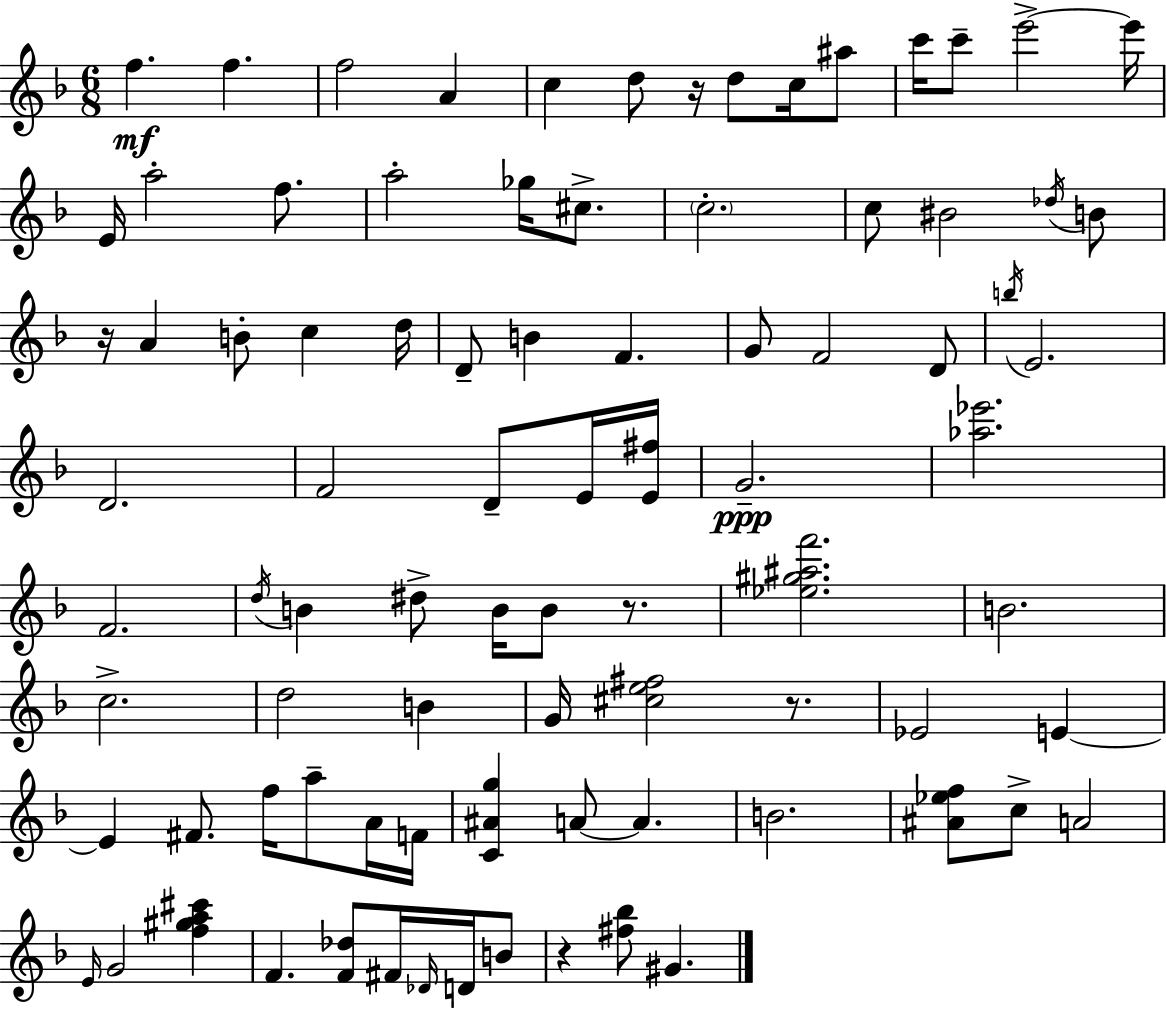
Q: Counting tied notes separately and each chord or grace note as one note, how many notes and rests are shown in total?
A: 87